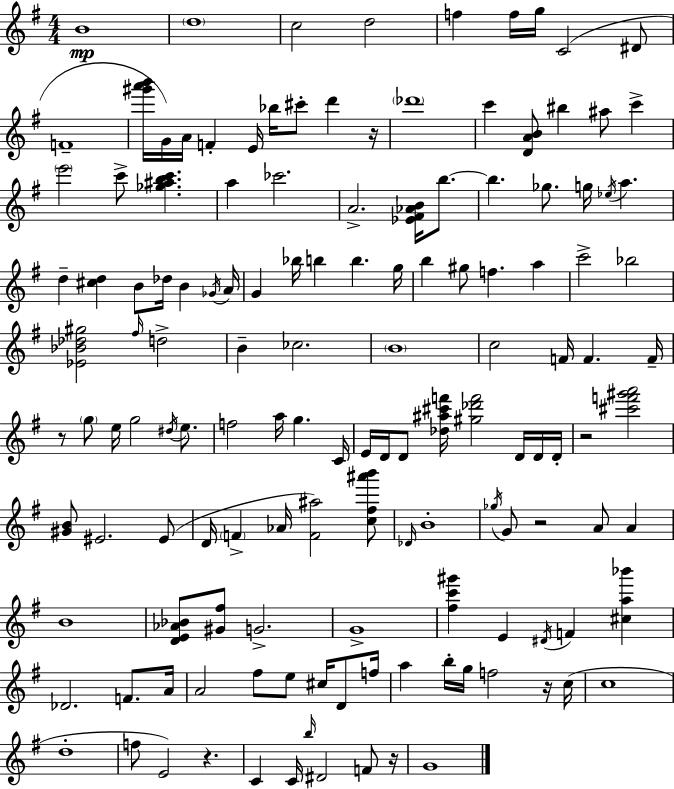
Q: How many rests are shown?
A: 7